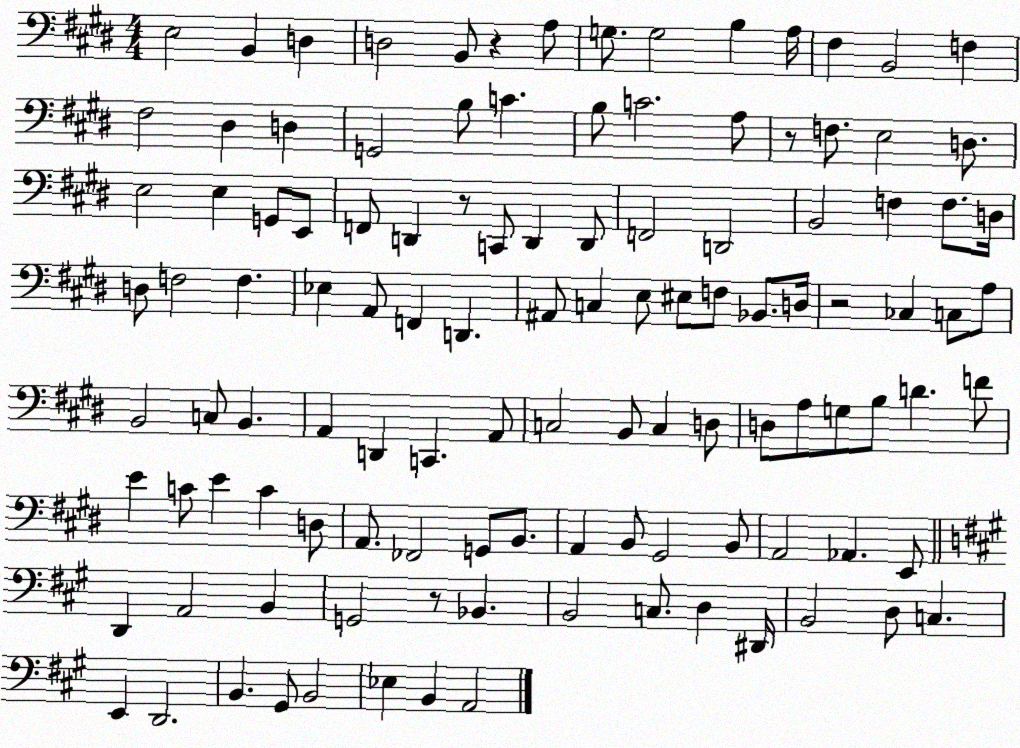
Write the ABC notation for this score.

X:1
T:
M:4/4
L:1/8
K:E clef=bass
E,4 B,,2 =D,2 | =D,4 B,, z2 A, | =G,3/2 =G,4 B,2 A,/2 | F,2 B,,4 =F,2 |
F,4 D,2 =D,2 | =G,,4 B, =C3 | B, =C6 A, | z =F,3/2 E,4 =D,3/2 |
E,4 E,2 =G,, E,, | =F,, =D,,2 z =C,, =D,,2 =D,, | =F,,4 =D,,4 | B,,4 =F,2 =F,3/2 =D,/2 |
=D, =F,4 =F,3 | _E,2 A,, =F,,2 =D,,3 | ^A,, =C,2 E, ^E, =F, _B,,3/2 =D,/2 | z4 _C,2 =C, A, |
B,,4 =C, B,,3 | A,,2 =D,,2 =C,,3 A,, | =C,4 B,, =C,2 =D, | =D, A, =G, B, =D3 =F |
E2 =C E2 =C2 =D, | A,,3/2 _F,,4 =G,, B,,3/2 | A,,2 B,, G,,4 B,, | A,,4 _A,,3 E,, ||
K:A clef=bass
D,,2 A,,4 B,,2 | =G,,4 z _B,,3 | B,,4 =C,3/2 D,2 ^D,,/2 | B,,4 D, =C,3 |
E,,2 D,,6 | B,,3 G,, B,,4 | _E,2 B,,2 A,,4 |]